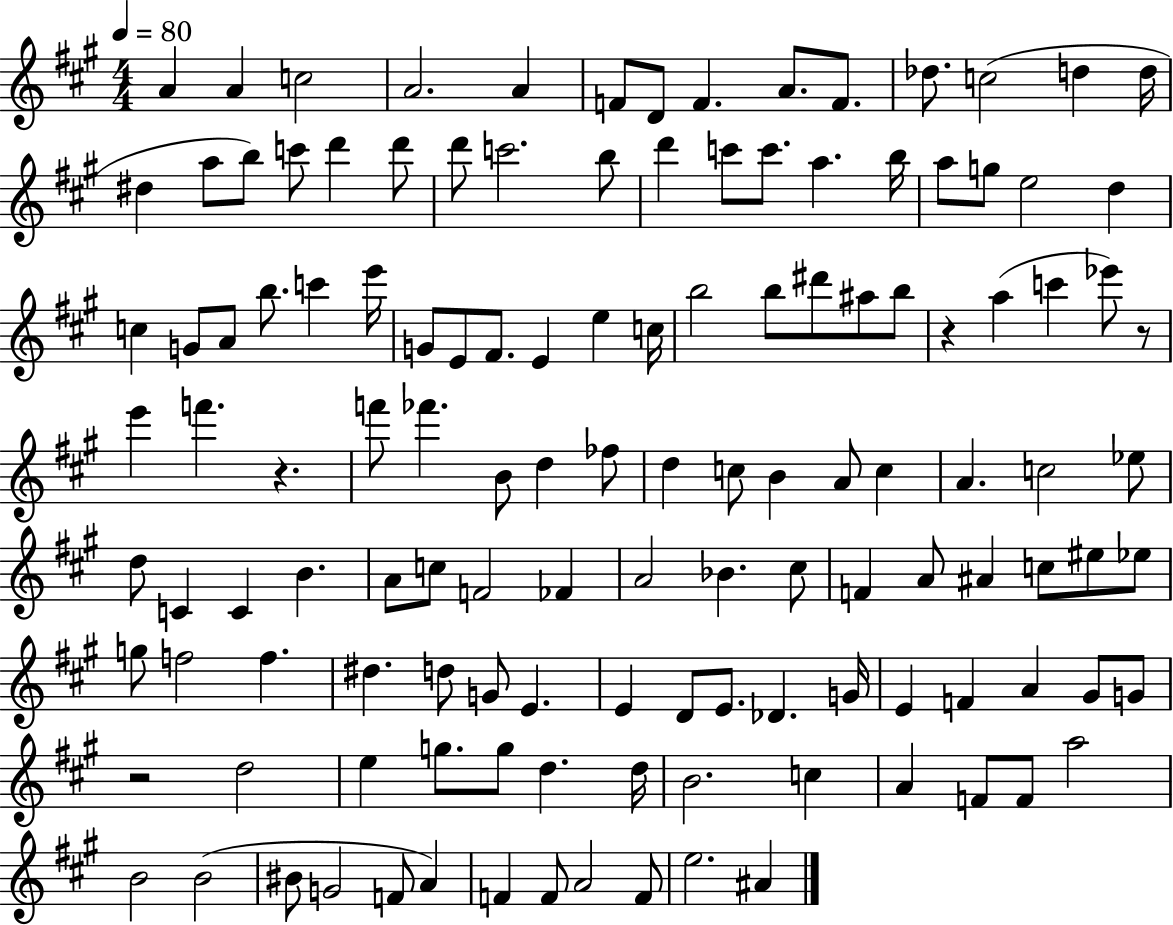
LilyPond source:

{
  \clef treble
  \numericTimeSignature
  \time 4/4
  \key a \major
  \tempo 4 = 80
  a'4 a'4 c''2 | a'2. a'4 | f'8 d'8 f'4. a'8. f'8. | des''8. c''2( d''4 d''16 | \break dis''4 a''8 b''8) c'''8 d'''4 d'''8 | d'''8 c'''2. b''8 | d'''4 c'''8 c'''8. a''4. b''16 | a''8 g''8 e''2 d''4 | \break c''4 g'8 a'8 b''8. c'''4 e'''16 | g'8 e'8 fis'8. e'4 e''4 c''16 | b''2 b''8 dis'''8 ais''8 b''8 | r4 a''4( c'''4 ees'''8) r8 | \break e'''4 f'''4. r4. | f'''8 fes'''4. b'8 d''4 fes''8 | d''4 c''8 b'4 a'8 c''4 | a'4. c''2 ees''8 | \break d''8 c'4 c'4 b'4. | a'8 c''8 f'2 fes'4 | a'2 bes'4. cis''8 | f'4 a'8 ais'4 c''8 eis''8 ees''8 | \break g''8 f''2 f''4. | dis''4. d''8 g'8 e'4. | e'4 d'8 e'8. des'4. g'16 | e'4 f'4 a'4 gis'8 g'8 | \break r2 d''2 | e''4 g''8. g''8 d''4. d''16 | b'2. c''4 | a'4 f'8 f'8 a''2 | \break b'2 b'2( | bis'8 g'2 f'8 a'4) | f'4 f'8 a'2 f'8 | e''2. ais'4 | \break \bar "|."
}